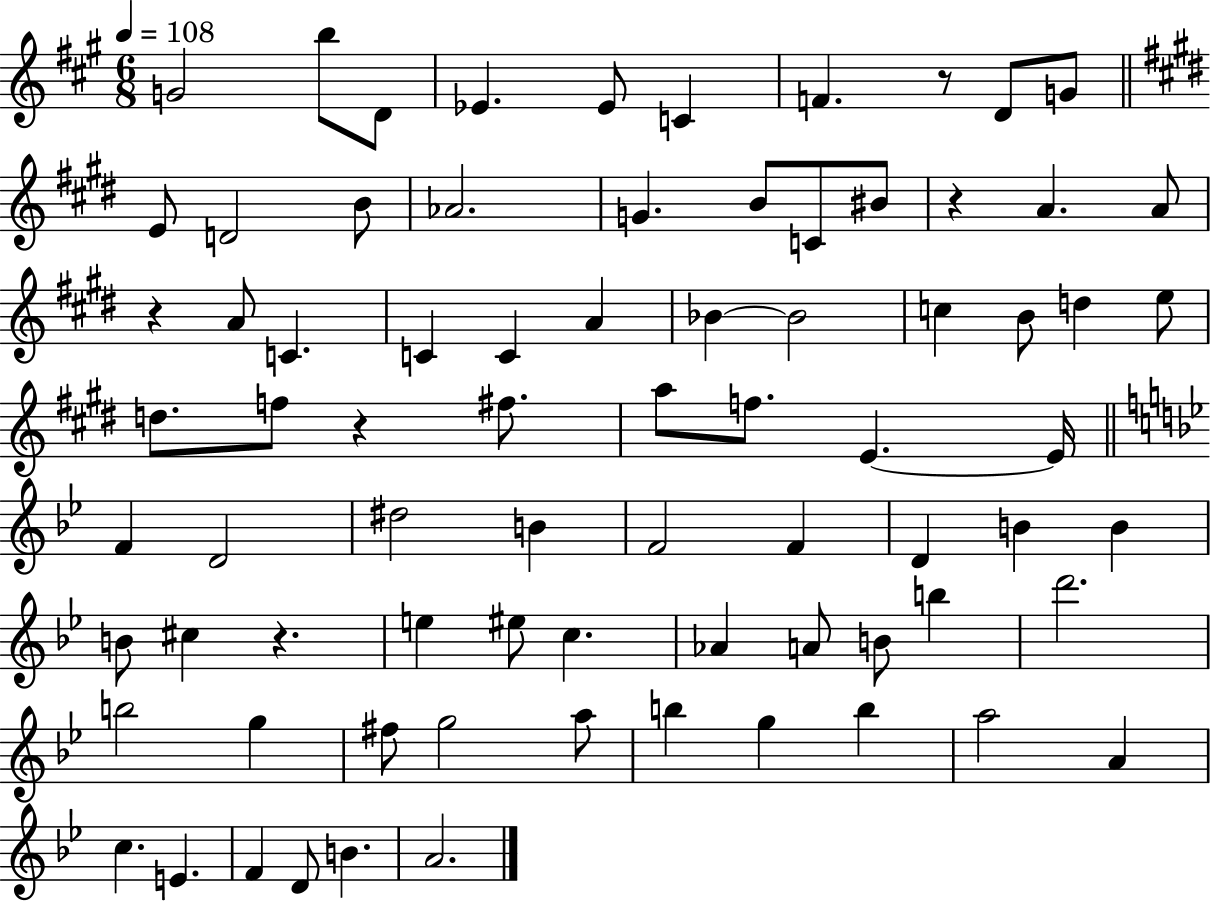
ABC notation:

X:1
T:
M:6/8
L:1/8
Q:1/4=108
K:A
=G4 b D | _E3 _E =C2 | =F3 z D =G ||
K:E
E =D4 B | _A6 | =G3 B =C ^B | z2 A3 A |
z2 A =C3 | =C2 =C2 A2 | _B2- _B4 | =c2 B =d2 e |
=d3/2 =f z2 ^f3/2 | a =f3/2 E3- E/2 ||
K:Gm
F2 D4 | ^d4 =B2 | F4 F2 | D2 =B2 =B2 |
=B ^c2 z3 | =e2 ^e c3 | _A2 =A =B =b2 | d'6 |
=b4 g2 | ^f g4 a | =b2 g2 =b2 | a4 A2 |
c3 =E3 | F2 D =B3 | A6 |]